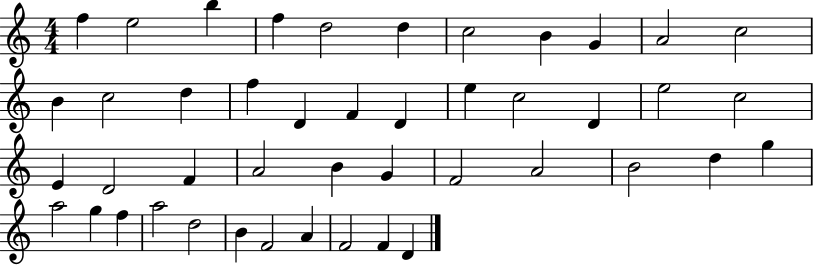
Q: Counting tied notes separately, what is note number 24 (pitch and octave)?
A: E4